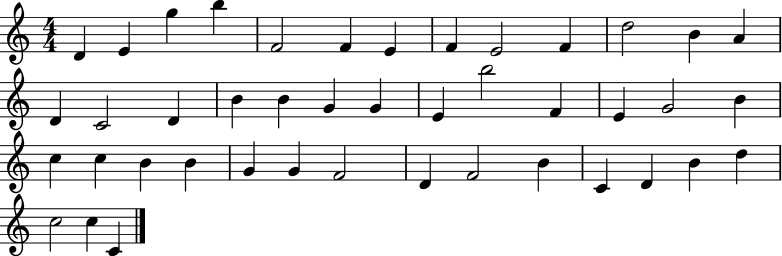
{
  \clef treble
  \numericTimeSignature
  \time 4/4
  \key c \major
  d'4 e'4 g''4 b''4 | f'2 f'4 e'4 | f'4 e'2 f'4 | d''2 b'4 a'4 | \break d'4 c'2 d'4 | b'4 b'4 g'4 g'4 | e'4 b''2 f'4 | e'4 g'2 b'4 | \break c''4 c''4 b'4 b'4 | g'4 g'4 f'2 | d'4 f'2 b'4 | c'4 d'4 b'4 d''4 | \break c''2 c''4 c'4 | \bar "|."
}